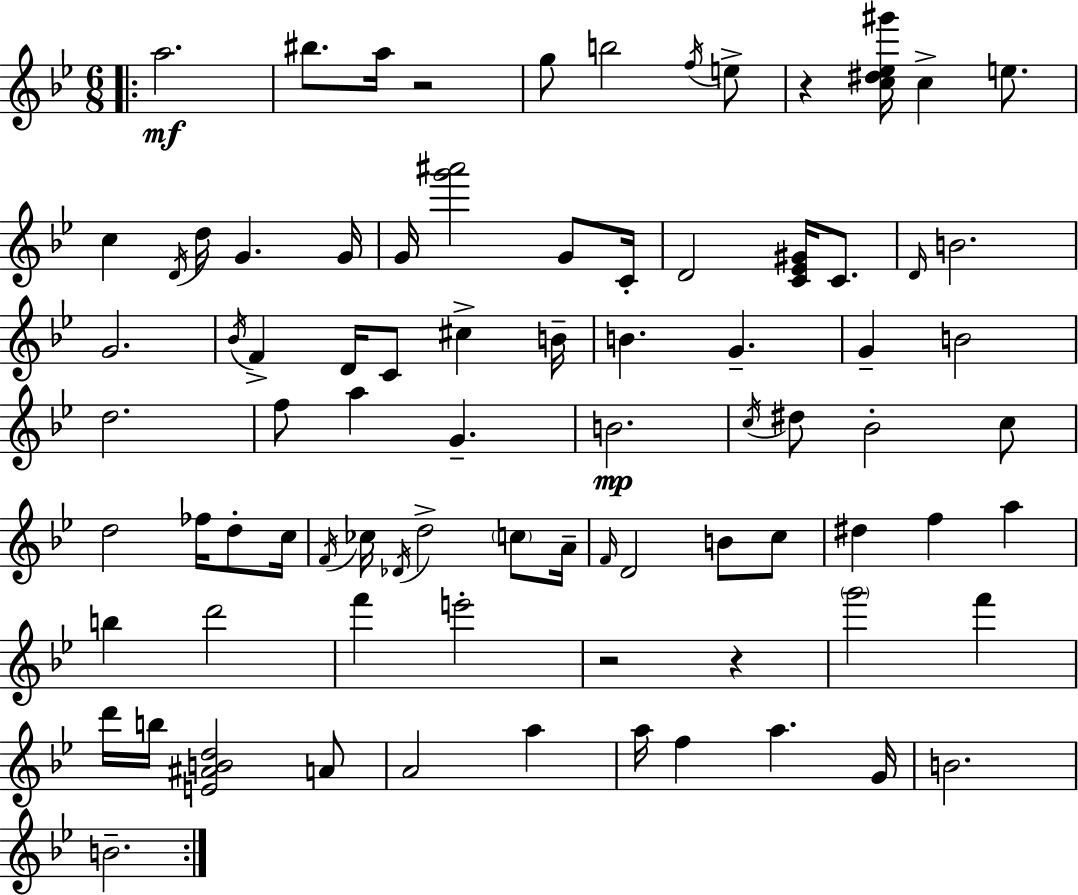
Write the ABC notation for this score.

X:1
T:
M:6/8
L:1/8
K:Bb
|: !mf!a6 | ^b3/2 a/2 z4 | g =b4 {/f/2} !accent!=e | z2 [c^de^g']/2 !accent!c2 =e3/2 |
c2 {/D/2} d/2 G3 G/2 | G/2 [g'^a']4 G .C/2 | D4 [CE^G]/2 C3/2 | {D/2} =B6 |
G6 | {/B/2} !accent!F2 D/2 C !accent!^c2 !tenuto!=B/2 | =B3 !tenuto!G3 | !tenuto!G2 =B4 |
d6 | f a2 !tenuto!G3 | !mp!=B6 | {/c/2} ^d .B4 c |
d4 _f/2 .d c/2 | {/F/2} _c/2 {/_D/2} !accent!=d4 =c !tenuto!A/2 | {F/2} D4 =B c | ^d2 f2 a2 |
=b2 d'4 | f'2 .=e'4 | z4 z2 | g'4 f'2 |
d'/2 =b/2 [=E^A=Bd]4 =A | A4 a2 | a/2 f2 a3 G/2 | =B6 |
!tenuto!=B6 :|